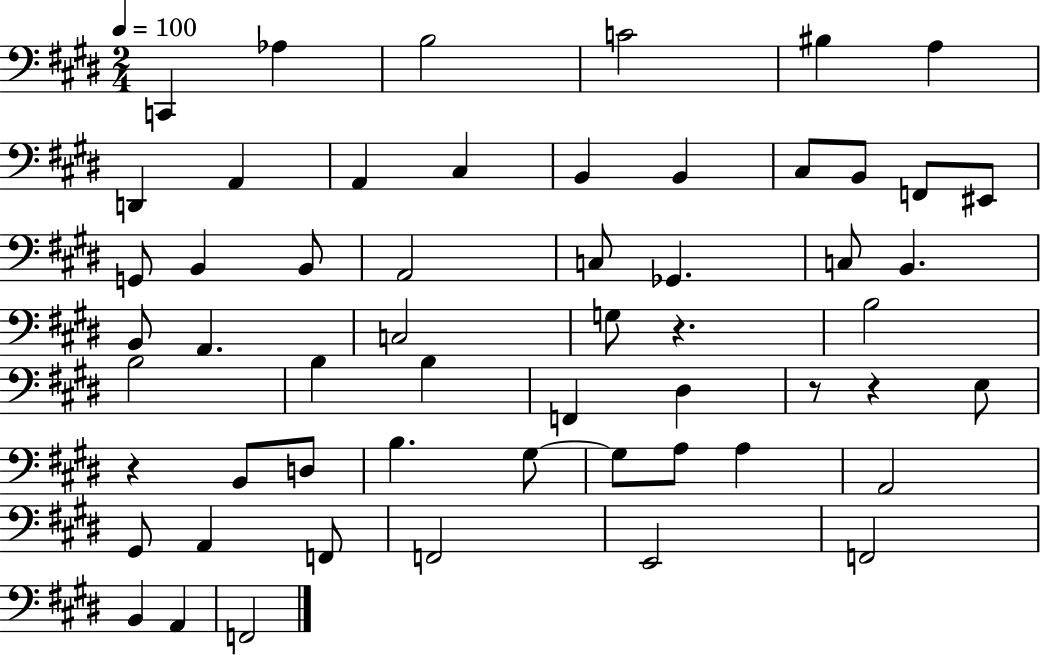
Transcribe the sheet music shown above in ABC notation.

X:1
T:
M:2/4
L:1/8
Q:1/4=100
K:E clef=bass
=C,,2 _A,2 | B,4 | =C4 | ^B,2 A,2 |
=D,,2 A,,2 | A,,2 C,2 | B,,2 B,,2 | C, B,, =F,, ^E,, |
=G,, B,,2 B,, | A,,4 | =C, _G,,3 | =C, B,,3 |
B,, A,,3 | =C,4 | =G, z3 | B,4 |
B,4 | B,2 B,2 | =F,,2 D,2 | z z2 E, |
z2 B,, =D, | B,3 G,- | G, A, A,2 | A,,4 |
G,, A,,2 =F,, | =F,,4 | E,,4 | =F,,4 |
B,,2 A,,2 | =F,,4 |]